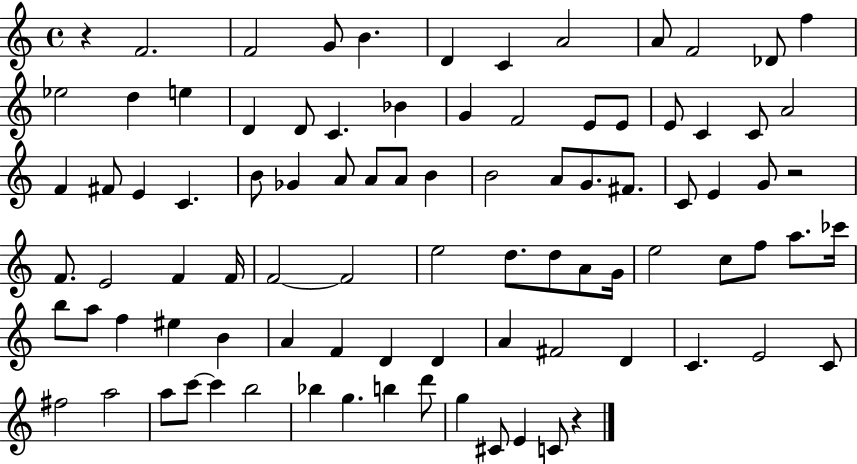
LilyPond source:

{
  \clef treble
  \time 4/4
  \defaultTimeSignature
  \key c \major
  r4 f'2. | f'2 g'8 b'4. | d'4 c'4 a'2 | a'8 f'2 des'8 f''4 | \break ees''2 d''4 e''4 | d'4 d'8 c'4. bes'4 | g'4 f'2 e'8 e'8 | e'8 c'4 c'8 a'2 | \break f'4 fis'8 e'4 c'4. | b'8 ges'4 a'8 a'8 a'8 b'4 | b'2 a'8 g'8. fis'8. | c'8 e'4 g'8 r2 | \break f'8. e'2 f'4 f'16 | f'2~ f'2 | e''2 d''8. d''8 a'8 g'16 | e''2 c''8 f''8 a''8. ces'''16 | \break b''8 a''8 f''4 eis''4 b'4 | a'4 f'4 d'4 d'4 | a'4 fis'2 d'4 | c'4. e'2 c'8 | \break fis''2 a''2 | a''8 c'''8~ c'''4 b''2 | bes''4 g''4. b''4 d'''8 | g''4 cis'8 e'4 c'8 r4 | \break \bar "|."
}